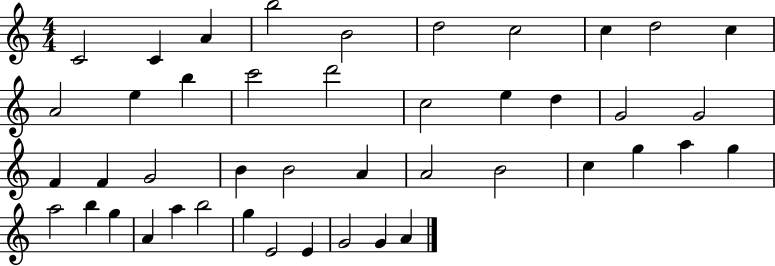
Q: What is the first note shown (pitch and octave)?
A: C4